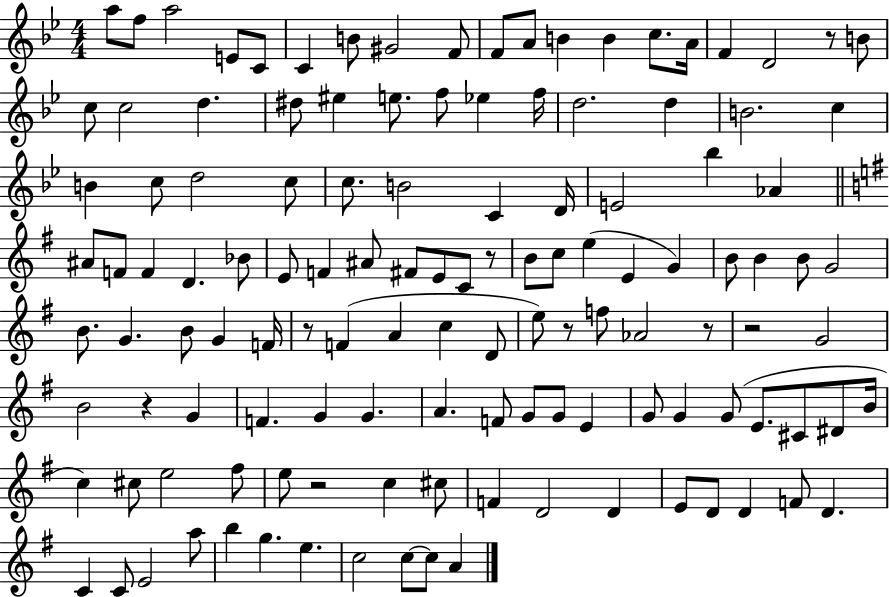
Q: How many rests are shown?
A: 8